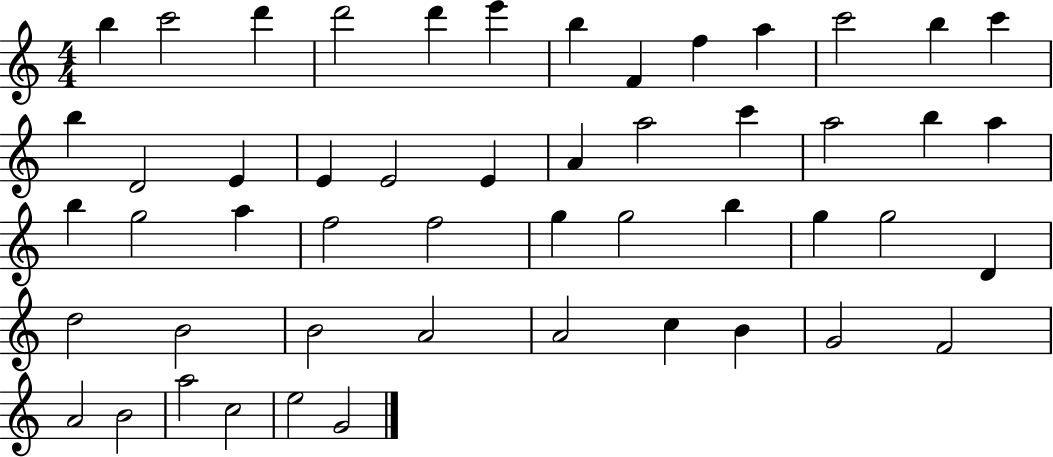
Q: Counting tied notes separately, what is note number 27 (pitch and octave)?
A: G5